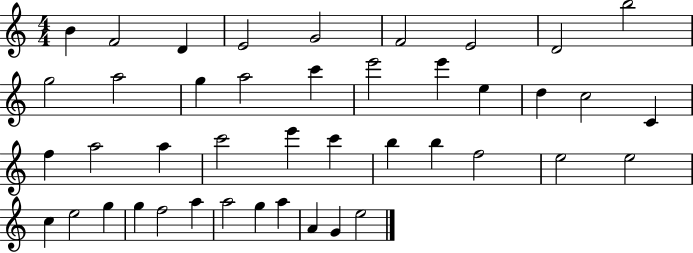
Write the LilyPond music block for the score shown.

{
  \clef treble
  \numericTimeSignature
  \time 4/4
  \key c \major
  b'4 f'2 d'4 | e'2 g'2 | f'2 e'2 | d'2 b''2 | \break g''2 a''2 | g''4 a''2 c'''4 | e'''2 e'''4 e''4 | d''4 c''2 c'4 | \break f''4 a''2 a''4 | c'''2 e'''4 c'''4 | b''4 b''4 f''2 | e''2 e''2 | \break c''4 e''2 g''4 | g''4 f''2 a''4 | a''2 g''4 a''4 | a'4 g'4 e''2 | \break \bar "|."
}